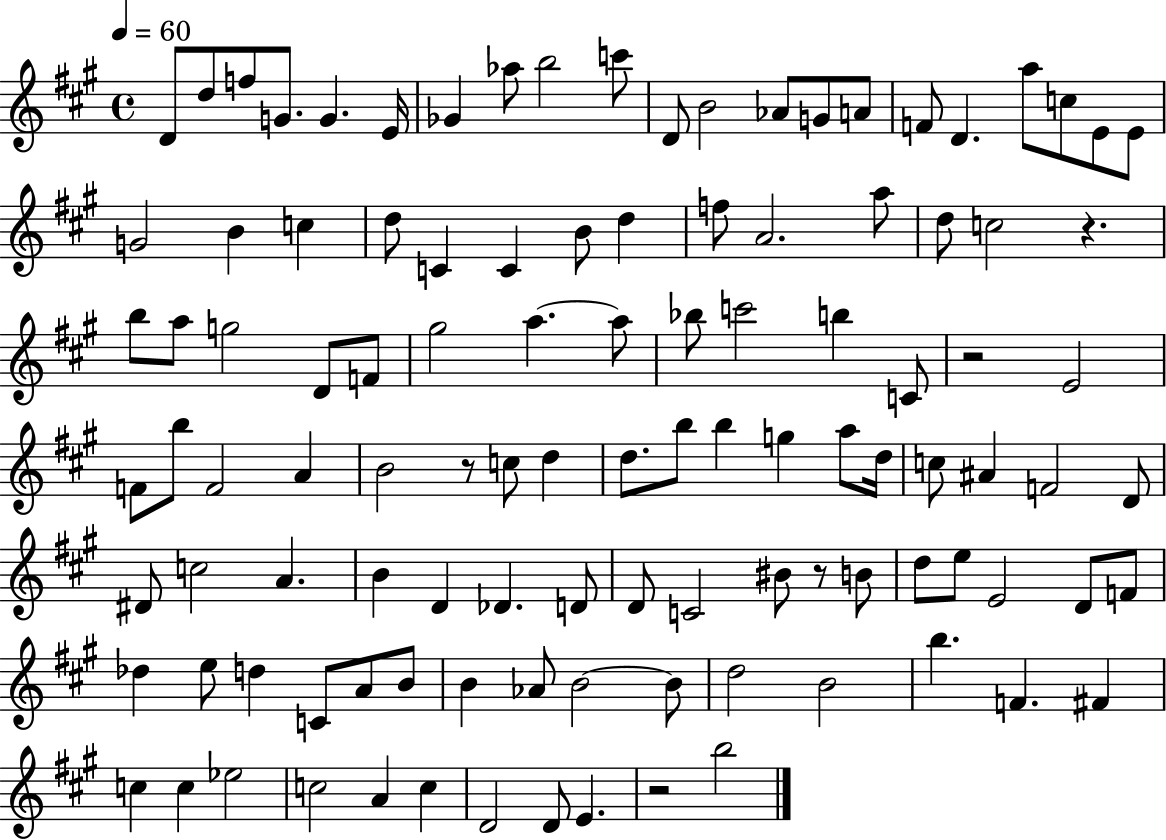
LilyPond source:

{
  \clef treble
  \time 4/4
  \defaultTimeSignature
  \key a \major
  \tempo 4 = 60
  d'8 d''8 f''8 g'8. g'4. e'16 | ges'4 aes''8 b''2 c'''8 | d'8 b'2 aes'8 g'8 a'8 | f'8 d'4. a''8 c''8 e'8 e'8 | \break g'2 b'4 c''4 | d''8 c'4 c'4 b'8 d''4 | f''8 a'2. a''8 | d''8 c''2 r4. | \break b''8 a''8 g''2 d'8 f'8 | gis''2 a''4.~ a''8 | bes''8 c'''2 b''4 c'8 | r2 e'2 | \break f'8 b''8 f'2 a'4 | b'2 r8 c''8 d''4 | d''8. b''8 b''4 g''4 a''8 d''16 | c''8 ais'4 f'2 d'8 | \break dis'8 c''2 a'4. | b'4 d'4 des'4. d'8 | d'8 c'2 bis'8 r8 b'8 | d''8 e''8 e'2 d'8 f'8 | \break des''4 e''8 d''4 c'8 a'8 b'8 | b'4 aes'8 b'2~ b'8 | d''2 b'2 | b''4. f'4. fis'4 | \break c''4 c''4 ees''2 | c''2 a'4 c''4 | d'2 d'8 e'4. | r2 b''2 | \break \bar "|."
}